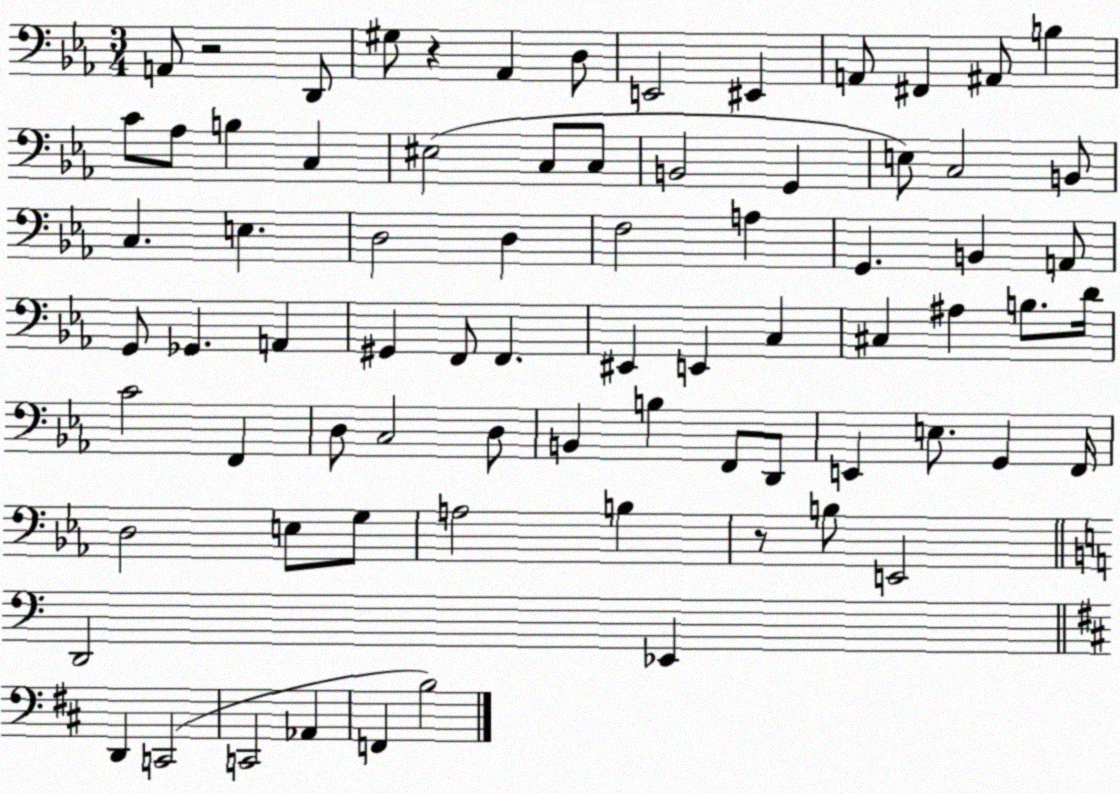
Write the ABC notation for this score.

X:1
T:
M:3/4
L:1/8
K:Eb clef=bass
=A,, z4 D,, | ^G, z2 A,,2 D, | =E,,4 ^E,,2 | =A,, ^F,,2 ^A,, =B,2 |
C A, =B,2 C,2 | (^E,4 C, C, | =B,,4 G,,2 | =E,) C,4 =B,, |
C,3 =E,3 | D,4 D,2 | F,4 =A,2 | G,,3 =B,,2 =A,, |
G,, _G,,3 =A,,2 | ^G,,2 F,, F,,3 | ^E,,2 =E,,2 C,2 | ^C,2 ^A,2 =B,3/2 D/2 |
C4 F,,2 | D, C,4 D, | =B,,2 =B,2 F,, D,, | =E,,2 =E,3/2 G,,2 F,,/2 |
D,4 =E, G, | =A,4 =B,2 | z =B, =E,,4 ||
K:C clef=bass
D,,4 _E,,2 ||
K:D clef=bass
D,,2 (=C,,4 | =C,,4 _A,,2 | =F,,2 B,4) |]